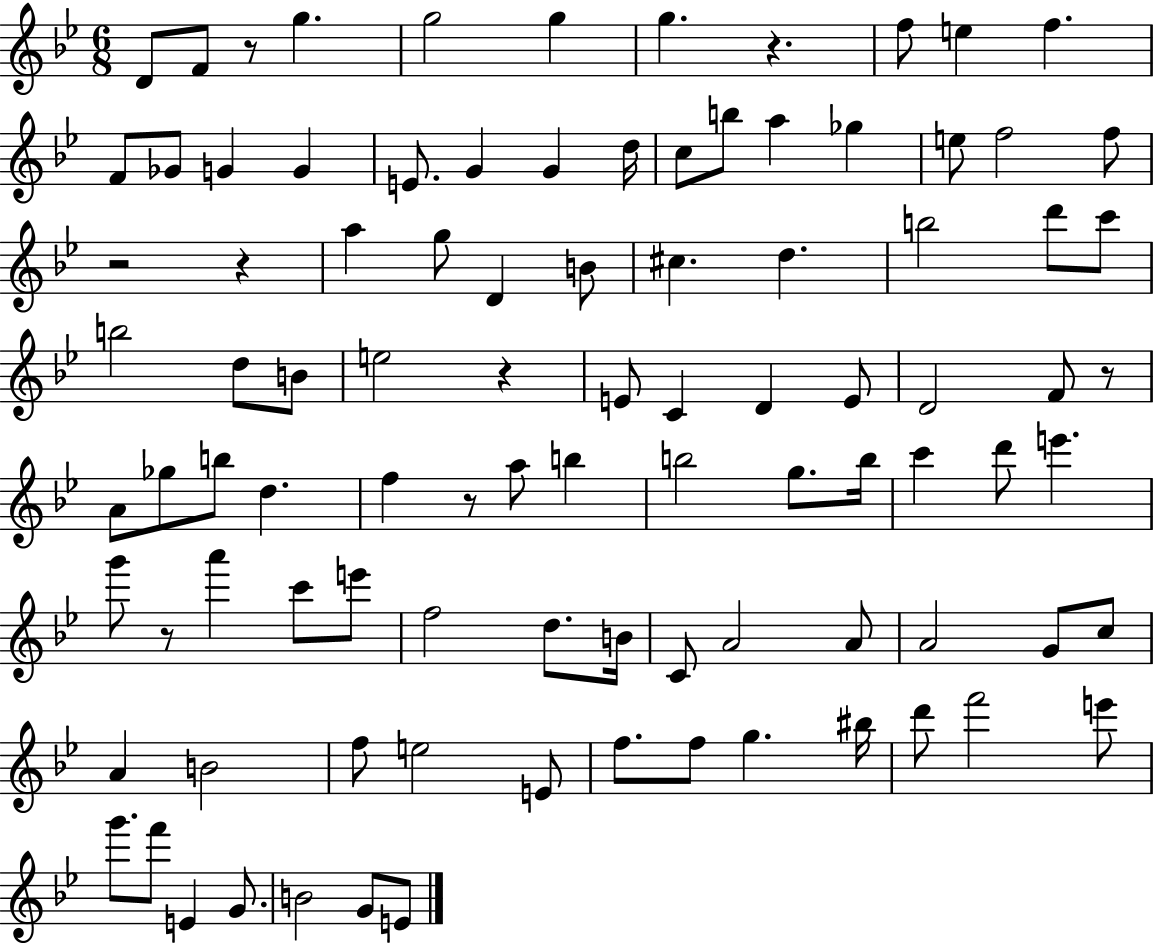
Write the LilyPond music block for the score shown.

{
  \clef treble
  \numericTimeSignature
  \time 6/8
  \key bes \major
  d'8 f'8 r8 g''4. | g''2 g''4 | g''4. r4. | f''8 e''4 f''4. | \break f'8 ges'8 g'4 g'4 | e'8. g'4 g'4 d''16 | c''8 b''8 a''4 ges''4 | e''8 f''2 f''8 | \break r2 r4 | a''4 g''8 d'4 b'8 | cis''4. d''4. | b''2 d'''8 c'''8 | \break b''2 d''8 b'8 | e''2 r4 | e'8 c'4 d'4 e'8 | d'2 f'8 r8 | \break a'8 ges''8 b''8 d''4. | f''4 r8 a''8 b''4 | b''2 g''8. b''16 | c'''4 d'''8 e'''4. | \break g'''8 r8 a'''4 c'''8 e'''8 | f''2 d''8. b'16 | c'8 a'2 a'8 | a'2 g'8 c''8 | \break a'4 b'2 | f''8 e''2 e'8 | f''8. f''8 g''4. bis''16 | d'''8 f'''2 e'''8 | \break g'''8. f'''8 e'4 g'8. | b'2 g'8 e'8 | \bar "|."
}